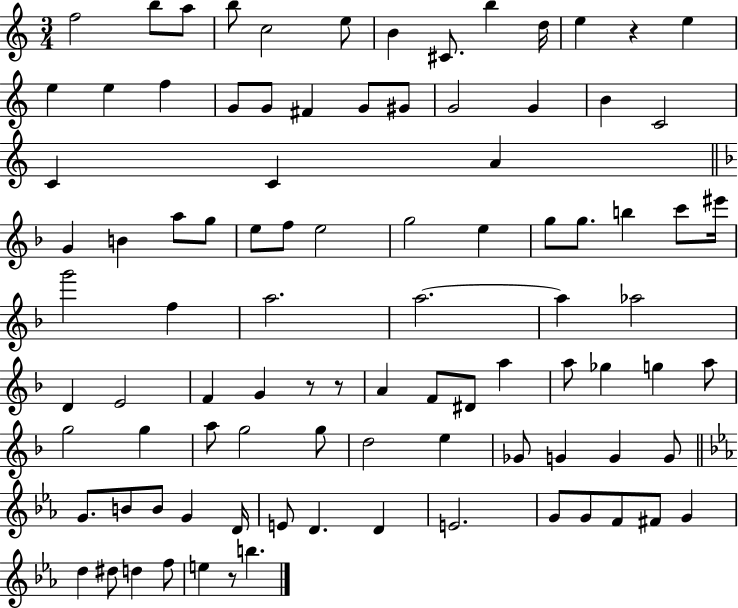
F5/h B5/e A5/e B5/e C5/h E5/e B4/q C#4/e. B5/q D5/s E5/q R/q E5/q E5/q E5/q F5/q G4/e G4/e F#4/q G4/e G#4/e G4/h G4/q B4/q C4/h C4/q C4/q A4/q G4/q B4/q A5/e G5/e E5/e F5/e E5/h G5/h E5/q G5/e G5/e. B5/q C6/e E#6/s G6/h F5/q A5/h. A5/h. A5/q Ab5/h D4/q E4/h F4/q G4/q R/e R/e A4/q F4/e D#4/e A5/q A5/e Gb5/q G5/q A5/e G5/h G5/q A5/e G5/h G5/e D5/h E5/q Gb4/e G4/q G4/q G4/e G4/e. B4/e B4/e G4/q D4/s E4/e D4/q. D4/q E4/h. G4/e G4/e F4/e F#4/e G4/q D5/q D#5/e D5/q F5/e E5/q R/e B5/q.